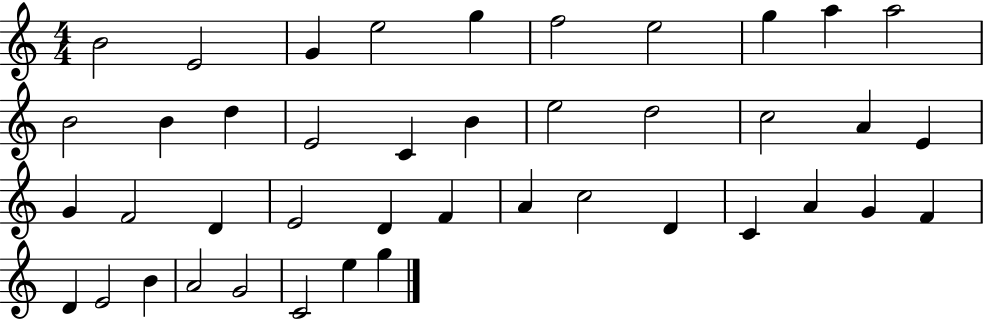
X:1
T:
M:4/4
L:1/8
K:C
B4 E4 | G2 e4 g2 | f4 e4 | g2 a2 a4 |
B4 B2 d2 | E4 C2 B2 | e4 d4 | c4 A2 E2 |
G2 F4 D2 | E4 D2 F2 | A2 c4 D2 | C2 A2 G2 F2 |
D2 E4 B2 | A4 G4 | C4 e2 g2 |]